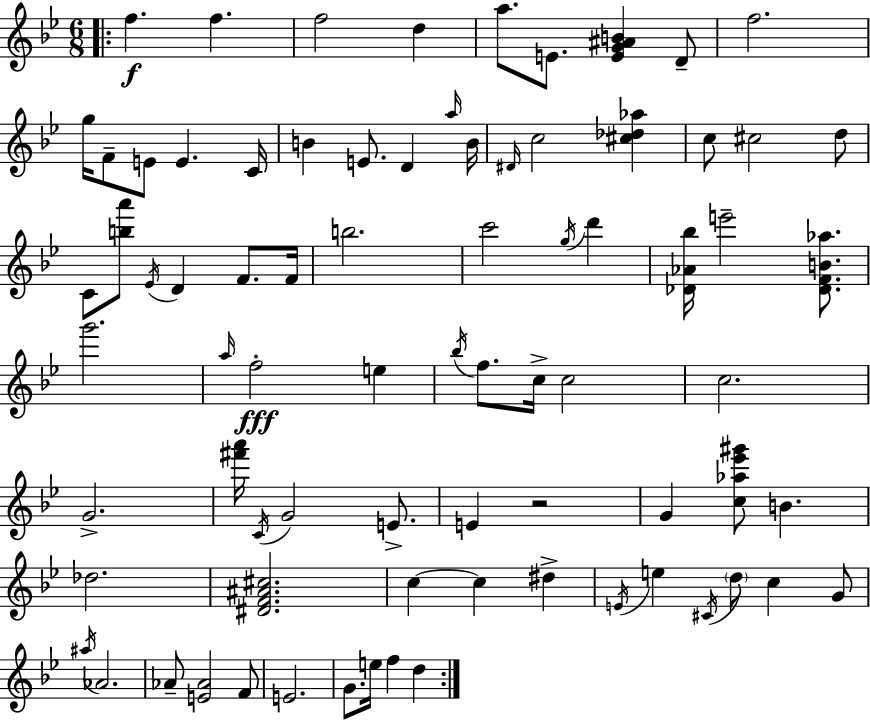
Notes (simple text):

F5/q. F5/q. F5/h D5/q A5/e. E4/e. [E4,G4,A#4,B4]/q D4/e F5/h. G5/s F4/e E4/e E4/q. C4/s B4/q E4/e. D4/q {A5/s} B4/s {D#4/s} C5/h [C#5,Db5,Ab5]/q C5/e C#5/h D5/e C4/e [B5,A6]/e {Eb4/s} D4/q F4/e. F4/s B5/h. C6/h {G5/s} D6/q [Db4,Ab4,Bb5]/s E6/h [Db4,F4,B4,Ab5]/e. G6/h. {A5/s} F5/h E5/q {Bb5/s} F5/e. C5/s C5/h C5/h. G4/h. [F#6,A6]/s {C4/s} G4/h E4/e. E4/q R/h G4/q [C5,Ab5,Eb6,G#6]/e B4/q. Db5/h. [D#4,F4,A#4,C#5]/h. C5/q C5/q D#5/q {E4/s} E5/q {C#4/s} D5/e C5/q G4/e {A#5/s} Ab4/h. Ab4/e [E4,Ab4]/h F4/e E4/h. G4/e. E5/s F5/q D5/q